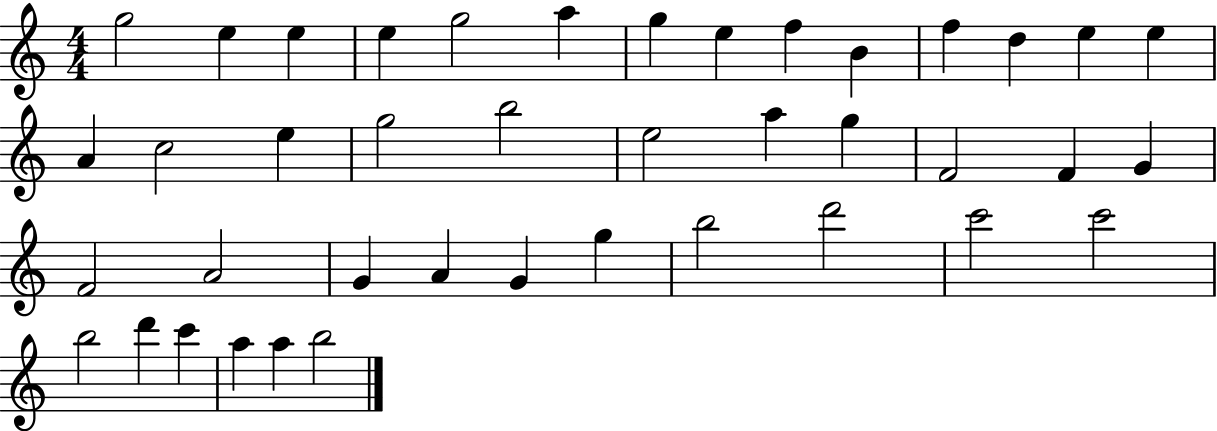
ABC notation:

X:1
T:
M:4/4
L:1/8
K:C
g4 e2 e2 | e2 g4 a2 | g2 e2 f2 B2 | f2 d2 e2 e2 |
A2 c4 e2 | g4 b4 | e4 a2 g2 | F4 F2 G2 |
F4 A4 | G2 A2 G2 g2 | b4 d'4 | c'4 c'4 |
b4 d'2 c'2 | a2 a2 b4 |]